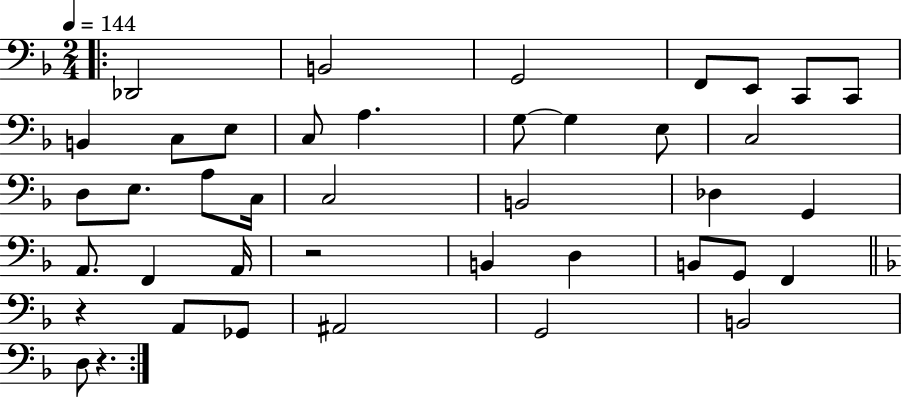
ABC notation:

X:1
T:
M:2/4
L:1/8
Q:1/4=144
K:F clef=bass
|: _D,,4 | =B,,4 | G,,4 | F,, E,, C,, C,, |
=B,,2 C, E, | C, A,3 | G,- G,2 E, | C,4 |
D, E,3/2 A, C,/2 | C,4 | =B,,4 | _D,2 G,,2 |
A,,3/2 F,,2 A,,/2 | z4 | =B,,2 D,2 | =B,, G,, F,,2 ||
K:F clef=bass
z2 A,, _G,, | ^A,,4 | G,,4 | =B,,4 |
D, z3 :|